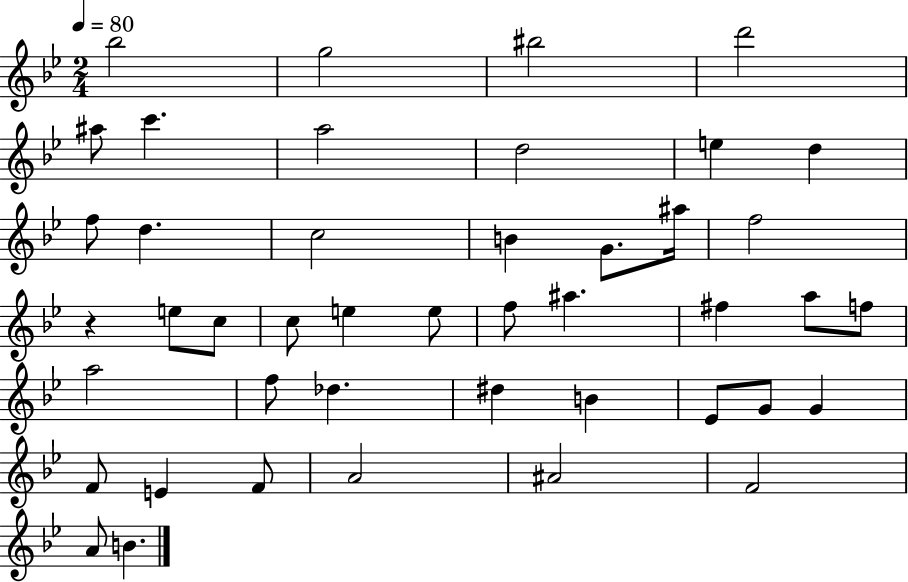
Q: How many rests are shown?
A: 1